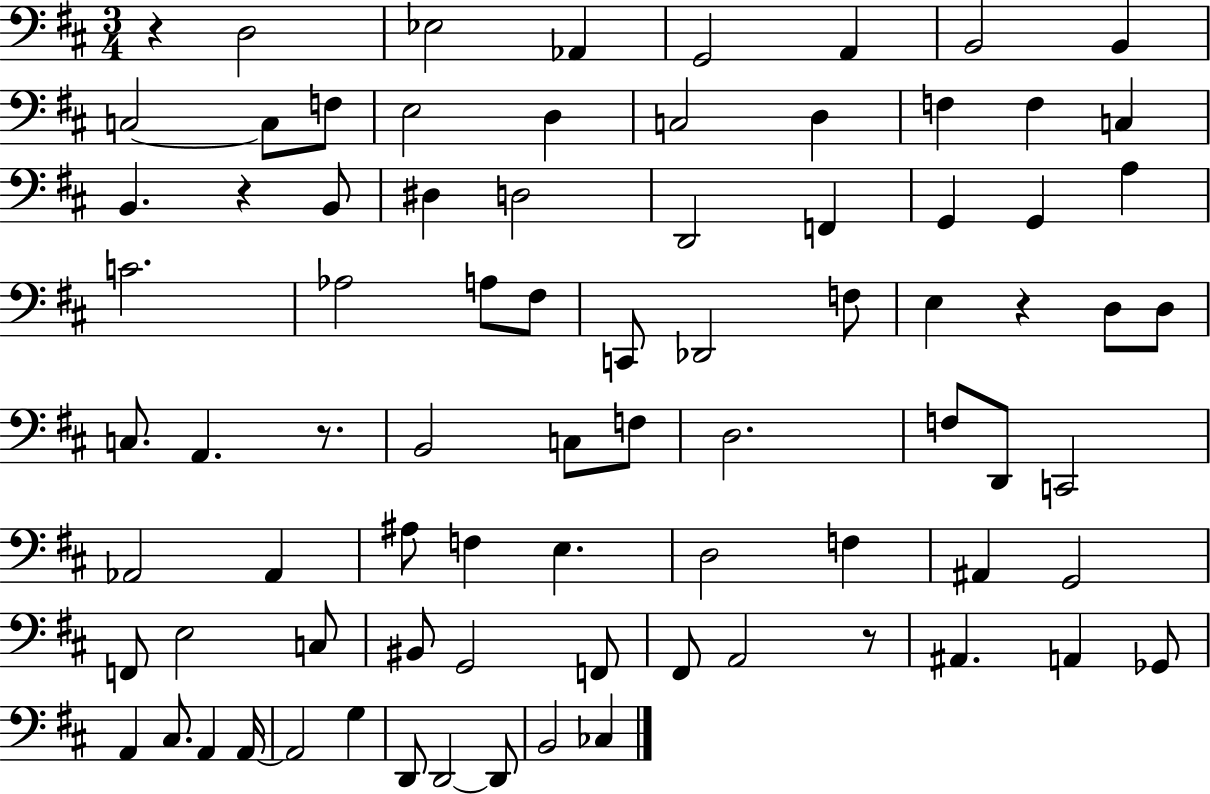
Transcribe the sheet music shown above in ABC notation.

X:1
T:
M:3/4
L:1/8
K:D clef=bass
z2 D,4 | _E,4 _A,,2 | G,,4 A,,2 | B,,4 B,,2 |
=C,4- =C, =F, | E,4 D,2 | =C,4 D,2 | =F,2 =F,2 =C,2 |
B,,3 z2 B,, | ^D,2 =D,4 | D,,4 =F,,2 | G,,2 G,,2 A,2 |
=C6 | _A,4 =A, F, | =C,, _D,,4 =F, | E,2 z2 D, D, |
=C,3/2 A,,3 z3/2 | B,,4 =C, =F, | D,6 | =F, D,, =C,,4 |
_A,,4 _A,,2 | ^A, =F,2 E,3 | D,4 =F,2 | ^A,,2 G,,4 |
=F,, E,4 =C, | ^B,, G,,4 =F,, | F,, A,,4 z | ^A,,3 =A,,2 _G,, |
A,,2 C,3/2 A,,2 A,,/2- | A,,4 G,2 | D,, D,,4- D,, | B,,4 _C,2 |]